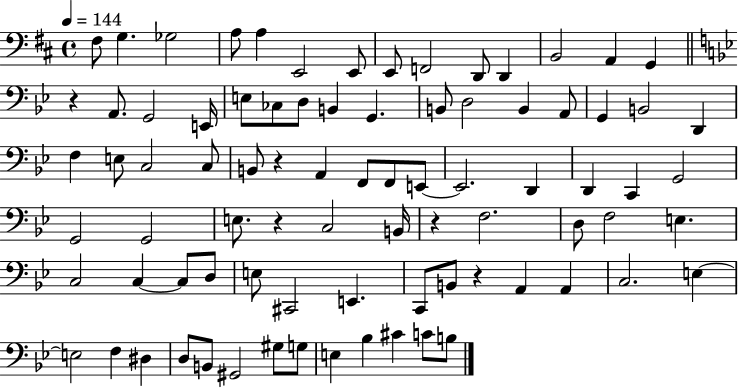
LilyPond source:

{
  \clef bass
  \time 4/4
  \defaultTimeSignature
  \key d \major
  \tempo 4 = 144
  fis8 g4. ges2 | a8 a4 e,2 e,8 | e,8 f,2 d,8 d,4 | b,2 a,4 g,4 | \break \bar "||" \break \key bes \major r4 a,8. g,2 e,16 | e8 ces8 d8 b,4 g,4. | b,8 d2 b,4 a,8 | g,4 b,2 d,4 | \break f4 e8 c2 c8 | b,8 r4 a,4 f,8 f,8 e,8~ | e,2. d,4 | d,4 c,4 g,2 | \break g,2 g,2 | e8. r4 c2 b,16 | r4 f2. | d8 f2 e4. | \break c2 c4~ c8 d8 | e8 cis,2 e,4. | c,8 b,8 r4 a,4 a,4 | c2. e4~ | \break e2 f4 dis4 | d8 b,8 gis,2 gis8 g8 | e4 bes4 cis'4 c'8 b8 | \bar "|."
}